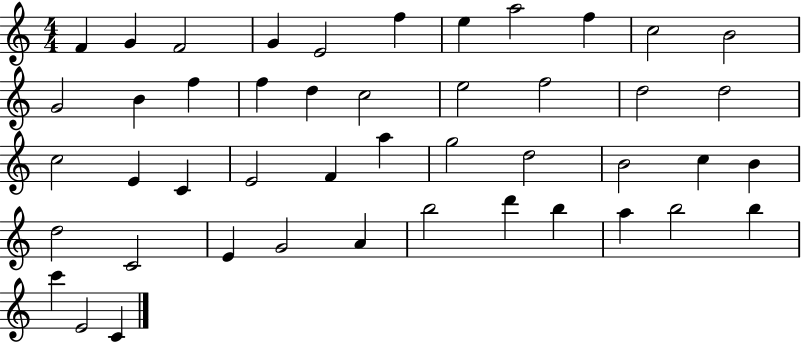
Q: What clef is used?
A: treble